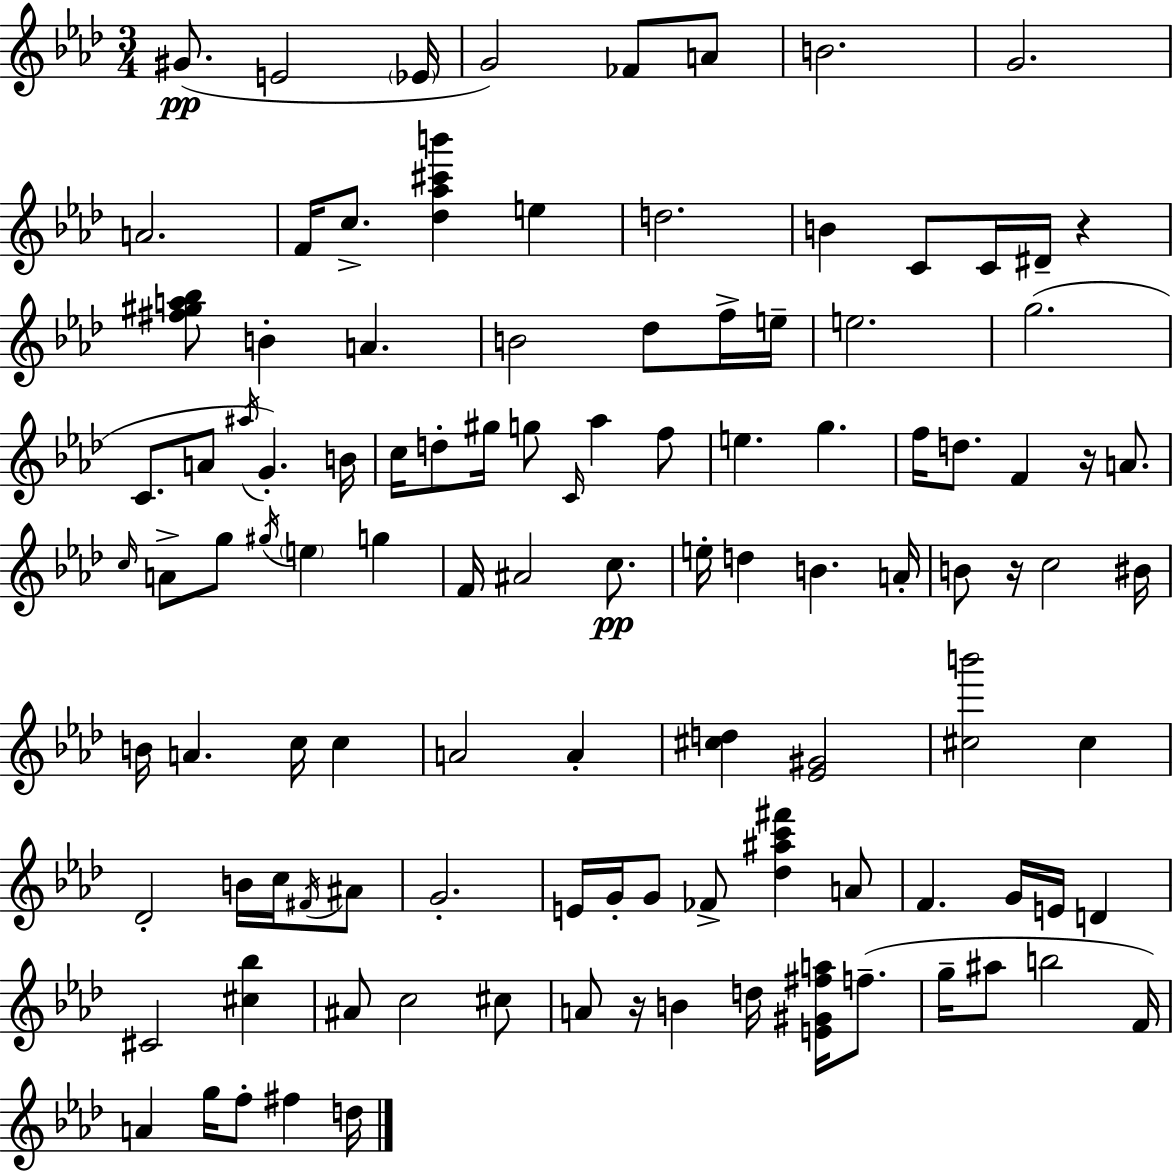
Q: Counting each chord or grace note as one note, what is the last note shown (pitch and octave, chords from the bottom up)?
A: D5